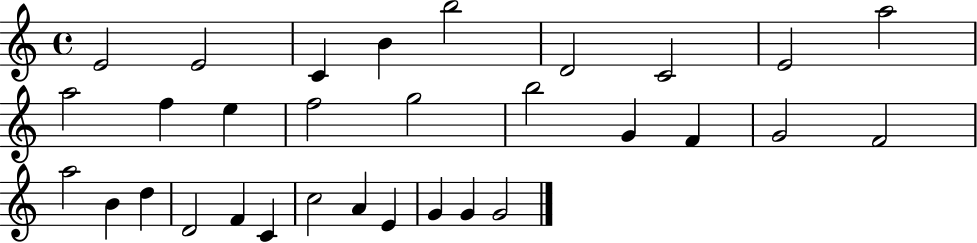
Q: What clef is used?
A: treble